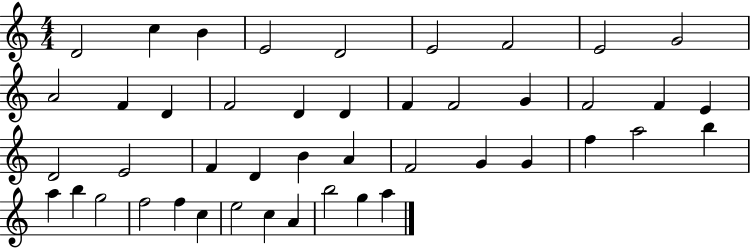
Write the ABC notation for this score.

X:1
T:
M:4/4
L:1/8
K:C
D4 c2 B2 | E4 D4 | E4 F4 | E4 G4 |
A4 F2 D2 | F4 D2 D2 | F2 F4 G2 | F4 F2 E2 |
D4 E4 | F2 D2 B2 A2 | F4 G2 G2 | f2 a4 b2 |
a2 b2 g4 | f4 f2 c2 | e4 c2 A2 | b4 g2 a2 |]